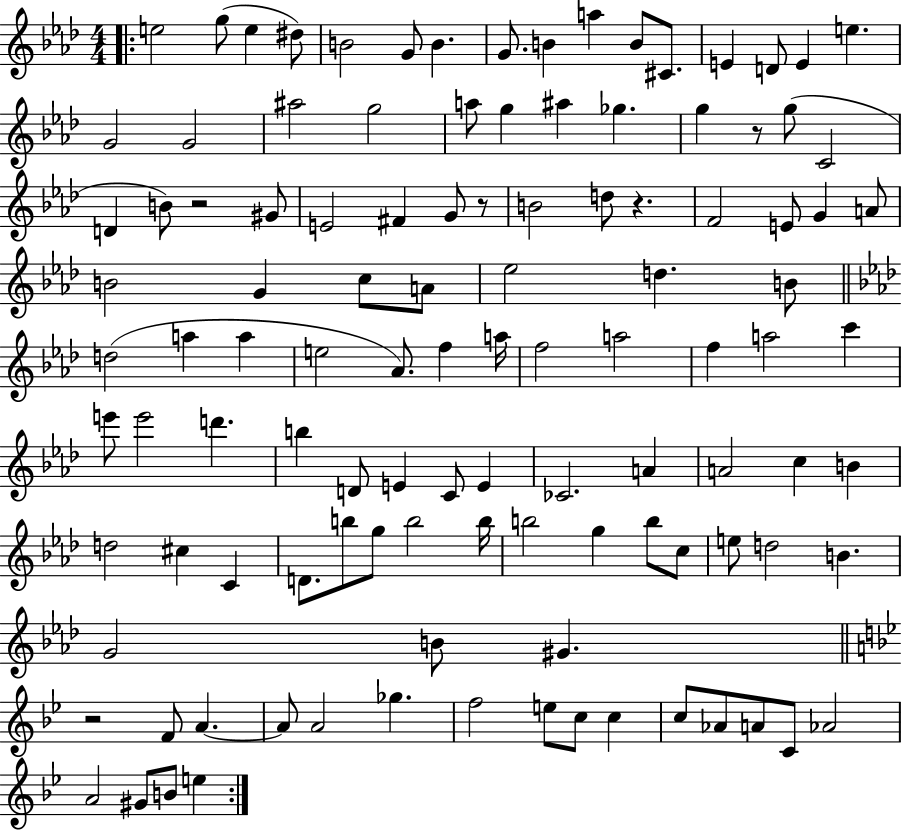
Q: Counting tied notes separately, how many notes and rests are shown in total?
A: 112